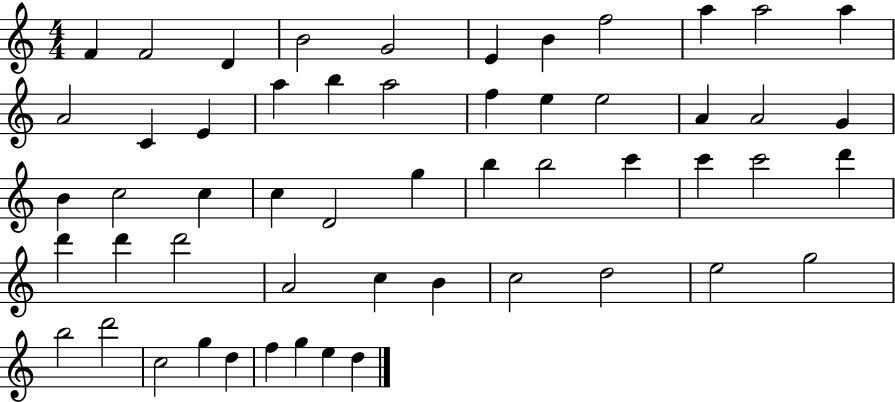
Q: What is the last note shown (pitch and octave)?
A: D5